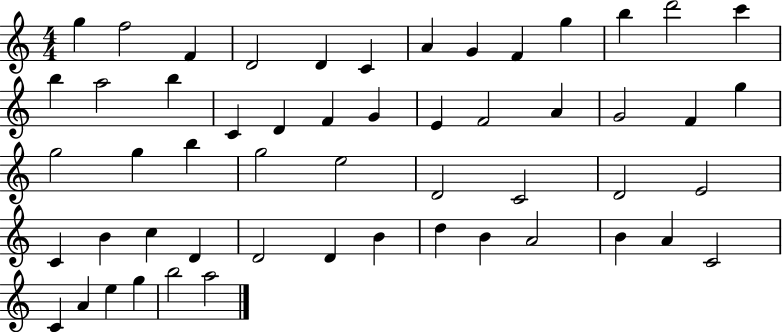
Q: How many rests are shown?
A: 0